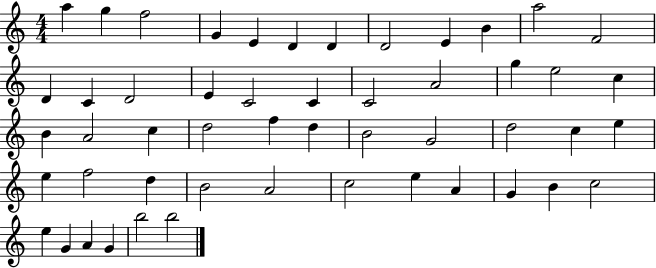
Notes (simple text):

A5/q G5/q F5/h G4/q E4/q D4/q D4/q D4/h E4/q B4/q A5/h F4/h D4/q C4/q D4/h E4/q C4/h C4/q C4/h A4/h G5/q E5/h C5/q B4/q A4/h C5/q D5/h F5/q D5/q B4/h G4/h D5/h C5/q E5/q E5/q F5/h D5/q B4/h A4/h C5/h E5/q A4/q G4/q B4/q C5/h E5/q G4/q A4/q G4/q B5/h B5/h